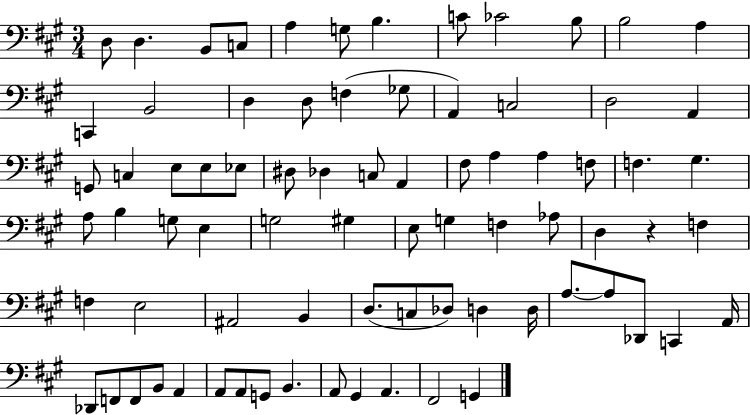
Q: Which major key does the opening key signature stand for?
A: A major